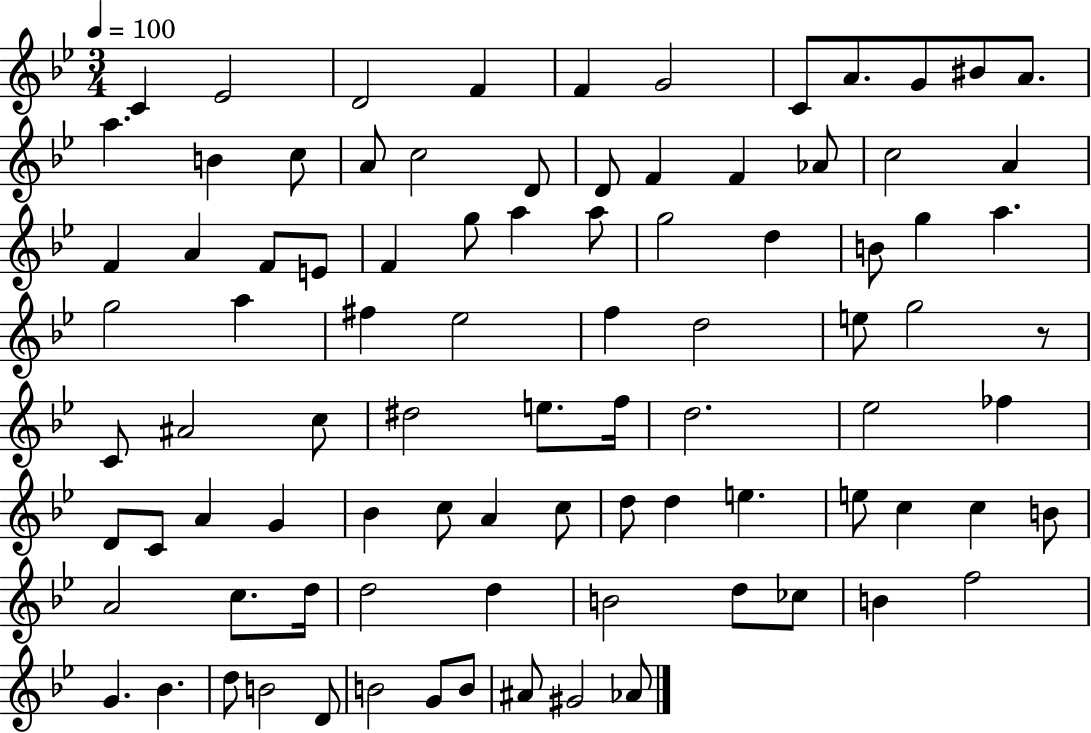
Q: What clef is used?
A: treble